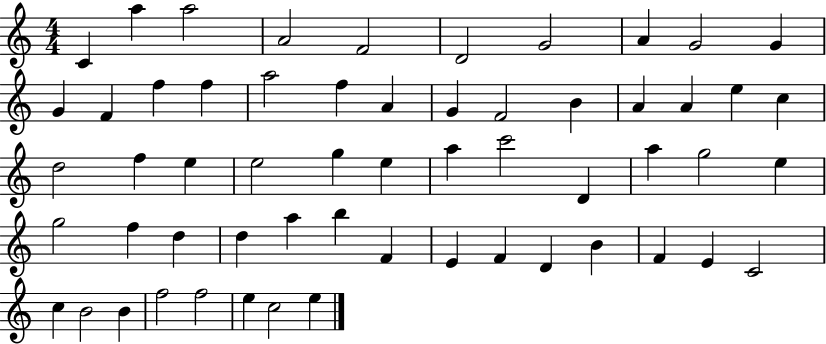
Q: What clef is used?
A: treble